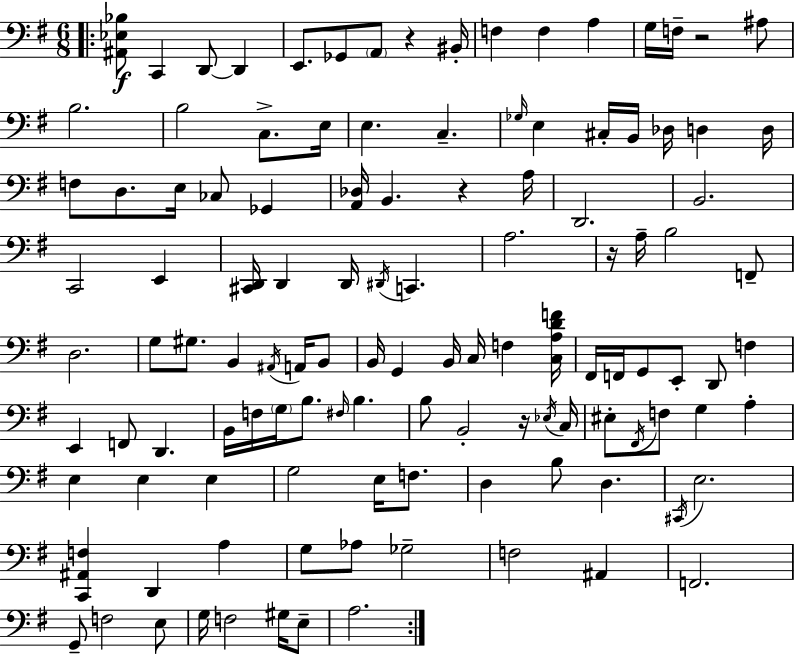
[A#2,Eb3,Bb3]/e C2/q D2/e D2/q E2/e. Gb2/e A2/e R/q B#2/s F3/q F3/q A3/q G3/s F3/s R/h A#3/e B3/h. B3/h C3/e. E3/s E3/q. C3/q. {Gb3/s} E3/q C#3/s B2/s Db3/s D3/q D3/s F3/e D3/e. E3/s Cb3/e Gb2/q [A2,Db3]/s B2/q. R/q A3/s D2/h. B2/h. C2/h E2/q [C#2,D2]/s D2/q D2/s {D#2/s} C2/q. A3/h. R/s A3/s B3/h F2/e D3/h. G3/e G#3/e. B2/q {A#2/s} A2/s B2/e B2/s G2/q B2/s C3/s F3/q [C3,A3,D4,F4]/s F#2/s F2/s G2/e E2/e D2/e F3/q E2/q F2/e D2/q. B2/s F3/s G3/s B3/e. {F#3/s} B3/q. B3/e B2/h R/s {Eb3/s} C3/s E#3/e {F#2/s} F3/e G3/q A3/q E3/q E3/q E3/q G3/h E3/s F3/e. D3/q B3/e D3/q. {C#2/s} E3/h. [C2,A#2,F3]/q D2/q A3/q G3/e Ab3/e Gb3/h F3/h A#2/q F2/h. G2/e F3/h E3/e G3/s F3/h G#3/s E3/e A3/h.